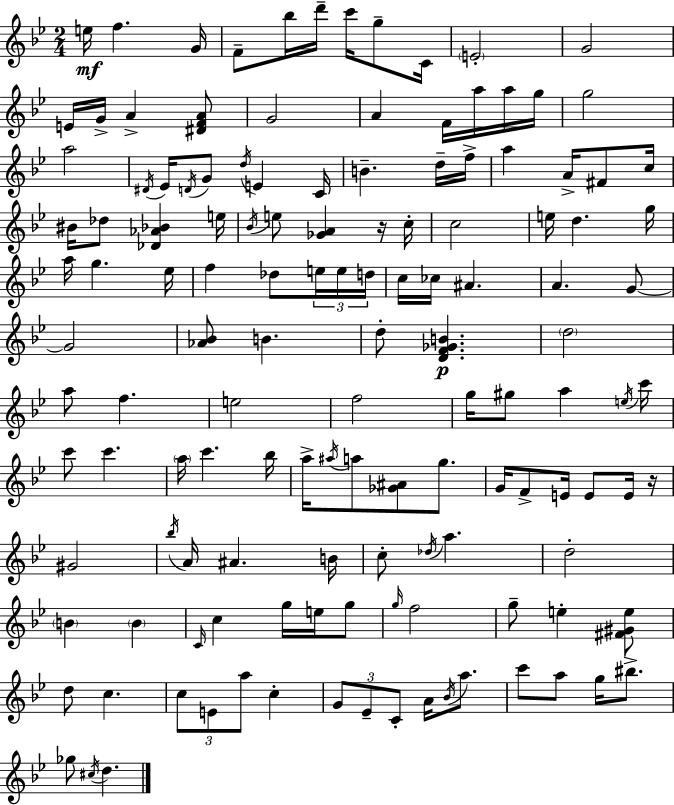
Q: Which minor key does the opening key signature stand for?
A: G minor